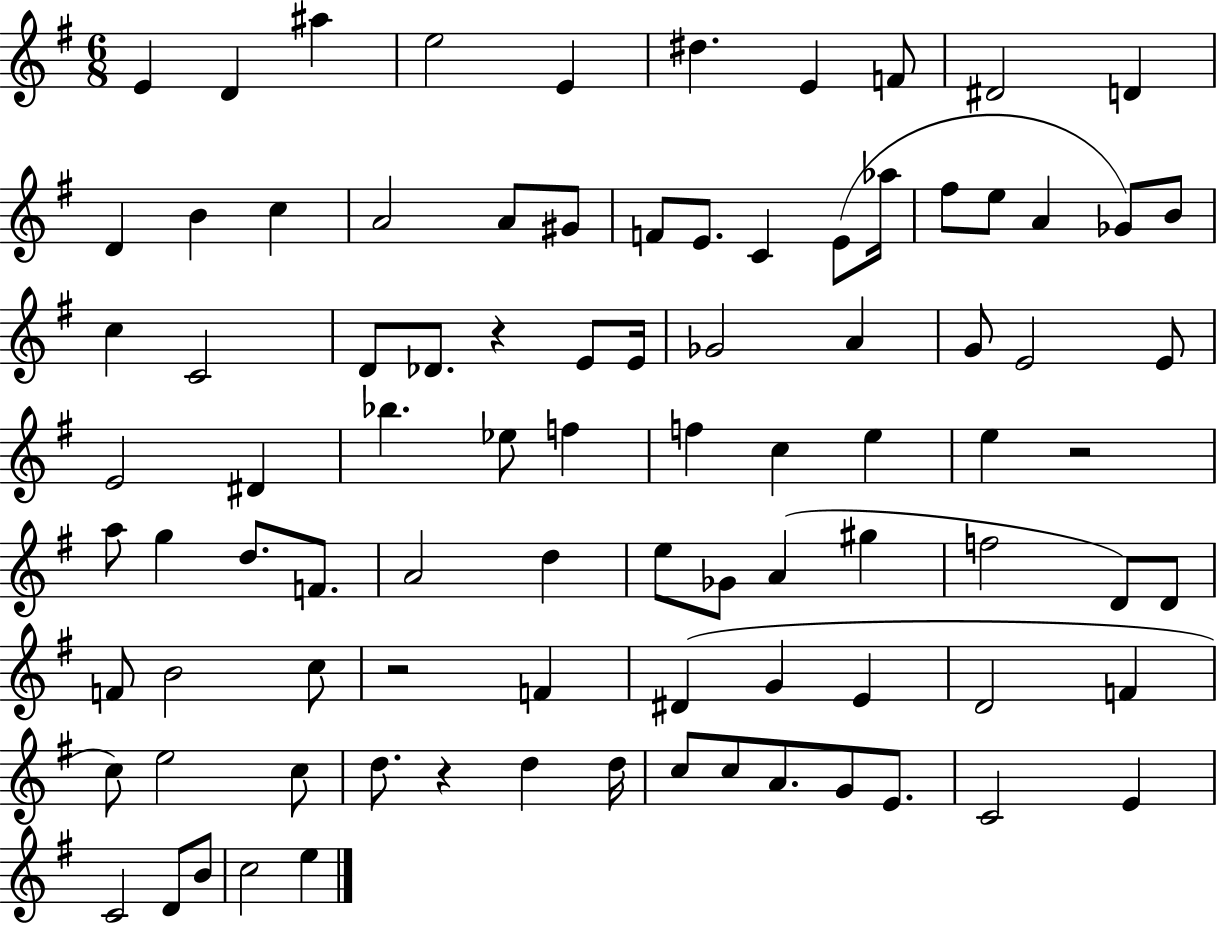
{
  \clef treble
  \numericTimeSignature
  \time 6/8
  \key g \major
  e'4 d'4 ais''4 | e''2 e'4 | dis''4. e'4 f'8 | dis'2 d'4 | \break d'4 b'4 c''4 | a'2 a'8 gis'8 | f'8 e'8. c'4 e'8( aes''16 | fis''8 e''8 a'4 ges'8) b'8 | \break c''4 c'2 | d'8 des'8. r4 e'8 e'16 | ges'2 a'4 | g'8 e'2 e'8 | \break e'2 dis'4 | bes''4. ees''8 f''4 | f''4 c''4 e''4 | e''4 r2 | \break a''8 g''4 d''8. f'8. | a'2 d''4 | e''8 ges'8 a'4( gis''4 | f''2 d'8) d'8 | \break f'8 b'2 c''8 | r2 f'4 | dis'4( g'4 e'4 | d'2 f'4 | \break c''8) e''2 c''8 | d''8. r4 d''4 d''16 | c''8 c''8 a'8. g'8 e'8. | c'2 e'4 | \break c'2 d'8 b'8 | c''2 e''4 | \bar "|."
}